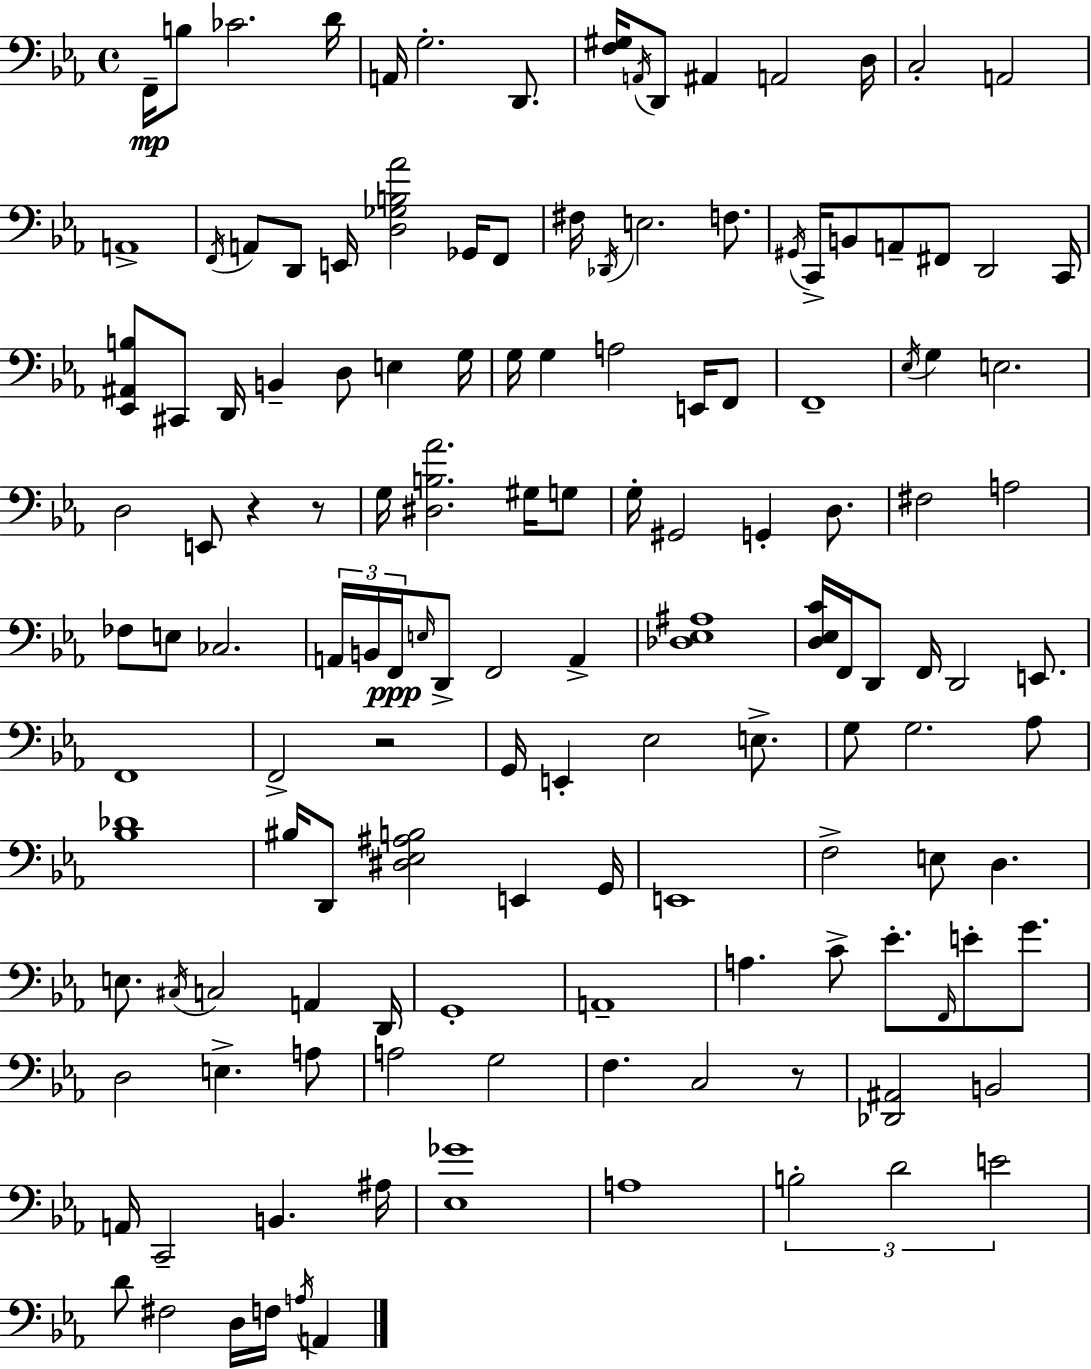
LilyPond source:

{
  \clef bass
  \time 4/4
  \defaultTimeSignature
  \key c \minor
  f,16--\mp b8 ces'2. d'16 | a,16 g2.-. d,8. | <f gis>16 \acciaccatura { a,16 } d,8 ais,4 a,2 d16 | c2-. a,2 | \break a,1-> | \acciaccatura { f,16 } a,8 d,8 e,16 <d ges b aes'>2 ges,16 f,8 | fis16 \acciaccatura { des,16 } e2. f8. | \acciaccatura { gis,16 } c,16-> b,8 a,8-- fis,8 d,2 c,16 | \break <ees, ais, b>8 cis,8 d,16 b,4-- d8 e4 g16 | g16 g4 a2 e,16 f,8 | f,1-- | \acciaccatura { ees16 } g4 e2. | \break d2 e,8 r4 r8 | g16 <dis b aes'>2. gis16 g8 | g16-. gis,2 g,4-. d8. | fis2 a2 | \break fes8 e8 ces2. | \tuplet 3/2 { a,16 b,16 f,16\ppp } \grace { e16 } d,8-> f,2 a,4-> | <des ees ais>1 | <d ees c'>16 f,16 d,8 f,16 d,2 e,8. | \break f,1 | f,2-> r2 | g,16 e,4-. ees2 e8.-> | g8 g2. aes8 | \break <bes des'>1 | bis16 d,8 <dis ees ais b>2 e,4 g,16 | e,1 | f2-> e8 d4. | \break e8. \acciaccatura { cis16 } c2 a,4 d,16 | g,1-. | a,1-- | a4. c'8-> ees'8.-. \grace { f,16 } e'8-. g'8. | \break d2 e4.-> a8 | a2 g2 | f4. c2 r8 | <des, ais,>2 b,2 | \break a,16 c,2-- b,4. ais16 | <ees ges'>1 | a1 | \tuplet 3/2 { b2-. d'2 e'2 } | \break d'8 fis2 d16 f16 \acciaccatura { a16 } a,4 | \bar "|."
}